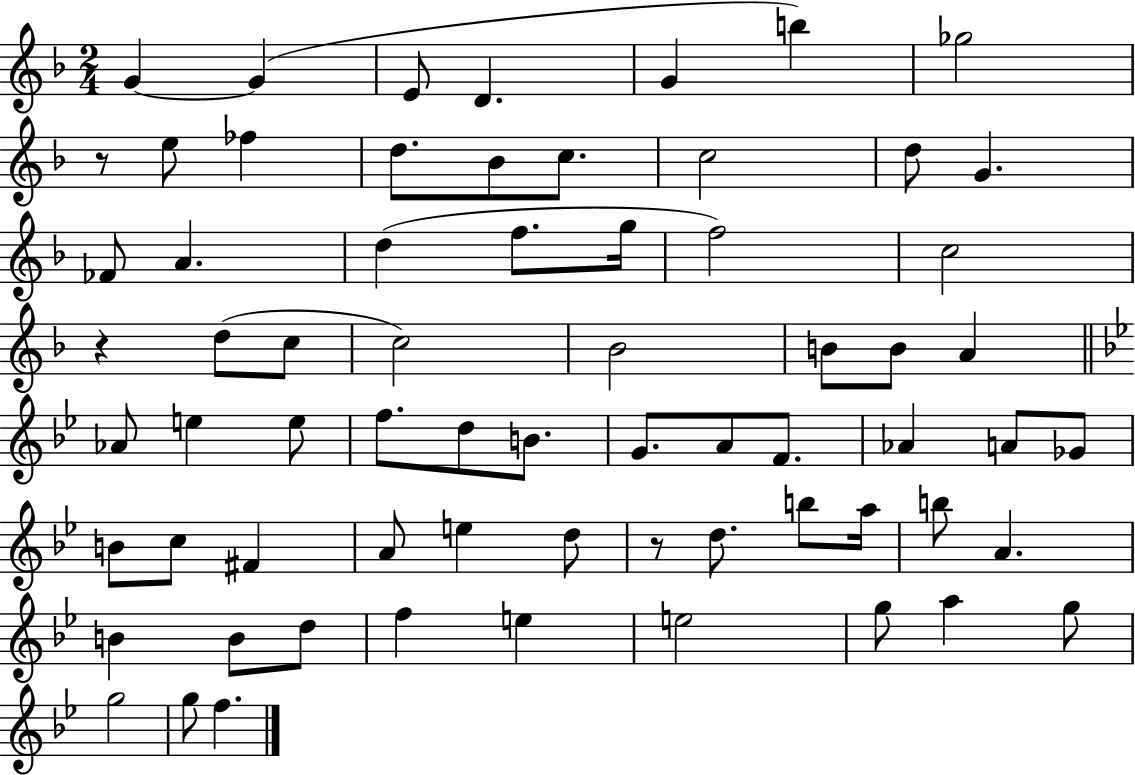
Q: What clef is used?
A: treble